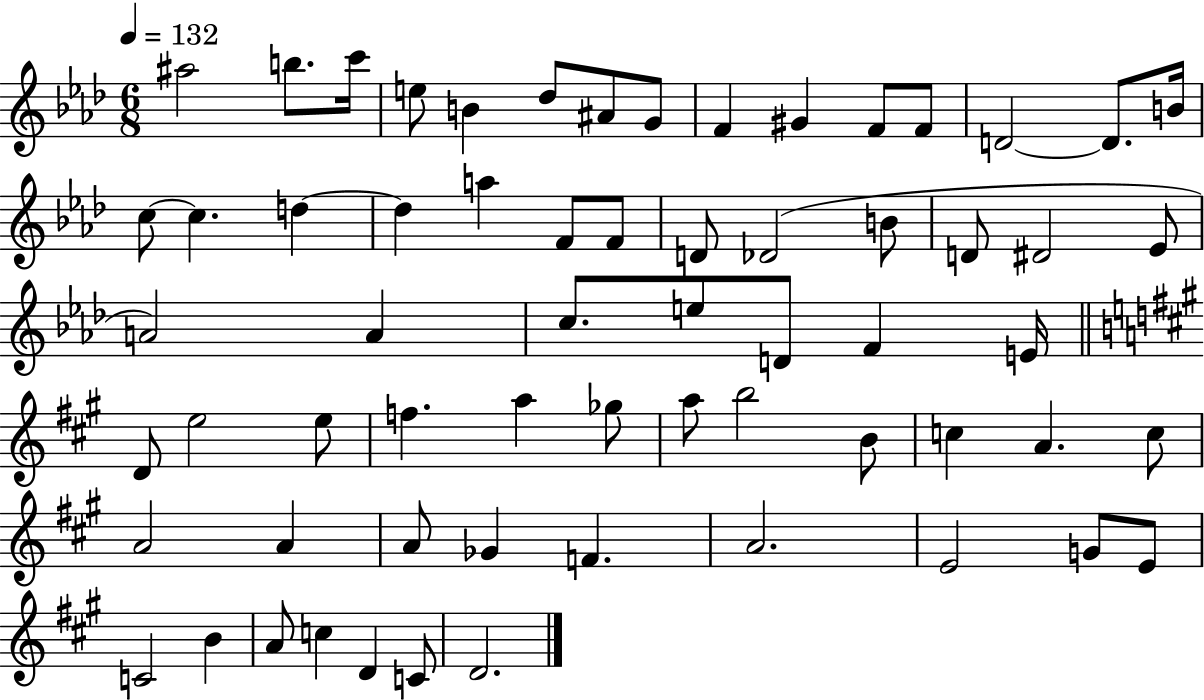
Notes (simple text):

A#5/h B5/e. C6/s E5/e B4/q Db5/e A#4/e G4/e F4/q G#4/q F4/e F4/e D4/h D4/e. B4/s C5/e C5/q. D5/q D5/q A5/q F4/e F4/e D4/e Db4/h B4/e D4/e D#4/h Eb4/e A4/h A4/q C5/e. E5/e D4/e F4/q E4/s D4/e E5/h E5/e F5/q. A5/q Gb5/e A5/e B5/h B4/e C5/q A4/q. C5/e A4/h A4/q A4/e Gb4/q F4/q. A4/h. E4/h G4/e E4/e C4/h B4/q A4/e C5/q D4/q C4/e D4/h.